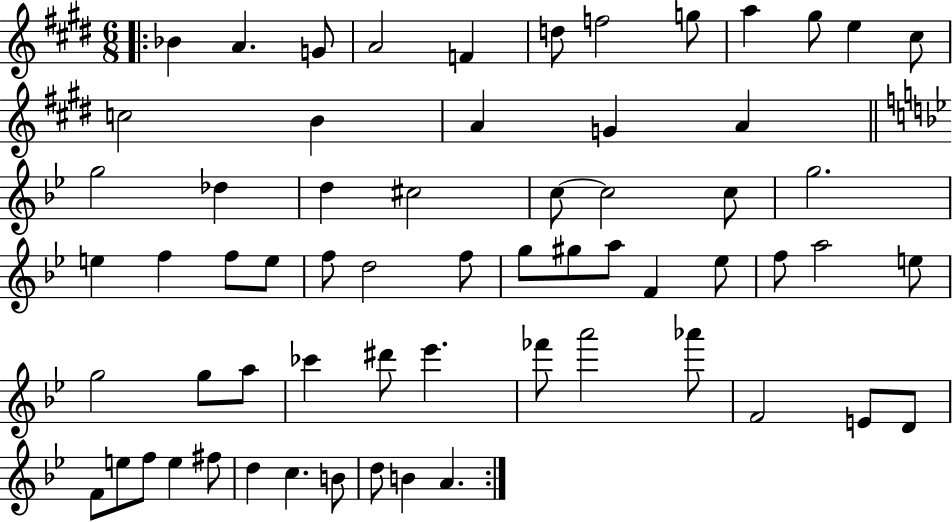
Bb4/q A4/q. G4/e A4/h F4/q D5/e F5/h G5/e A5/q G#5/e E5/q C#5/e C5/h B4/q A4/q G4/q A4/q G5/h Db5/q D5/q C#5/h C5/e C5/h C5/e G5/h. E5/q F5/q F5/e E5/e F5/e D5/h F5/e G5/e G#5/e A5/e F4/q Eb5/e F5/e A5/h E5/e G5/h G5/e A5/e Cb6/q D#6/e Eb6/q. Fb6/e A6/h Ab6/e F4/h E4/e D4/e F4/e E5/e F5/e E5/q F#5/e D5/q C5/q. B4/e D5/e B4/q A4/q.